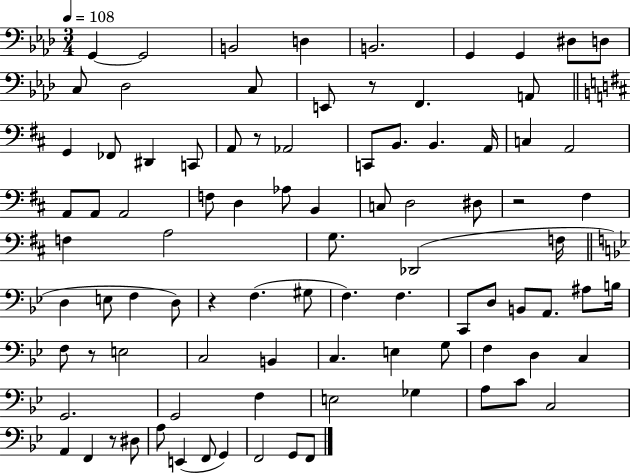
{
  \clef bass
  \numericTimeSignature
  \time 3/4
  \key aes \major
  \tempo 4 = 108
  g,4~ g,2 | b,2 d4 | b,2. | g,4 g,4 dis8 d8 | \break c8 des2 c8 | e,8 r8 f,4. a,8 | \bar "||" \break \key d \major g,4 fes,8 dis,4 c,8 | a,8 r8 aes,2 | c,8 b,8. b,4. a,16 | c4 a,2 | \break a,8 a,8 a,2 | f8 d4 aes8 b,4 | c8 d2 dis8 | r2 fis4 | \break f4 a2 | g8. des,2( f16 | \bar "||" \break \key bes \major d4 e8 f4 d8) | r4 f4.( gis8 | f4.) f4. | c,8 d8 b,8 a,8. ais8 b16 | \break f8 r8 e2 | c2 b,4 | c4. e4 g8 | f4 d4 c4 | \break g,2. | g,2 f4 | e2 ges4 | a8 c'8 c2 | \break a,4 f,4 r8 dis8 | a8 e,4( f,8 g,4) | f,2 g,8 f,8 | \bar "|."
}